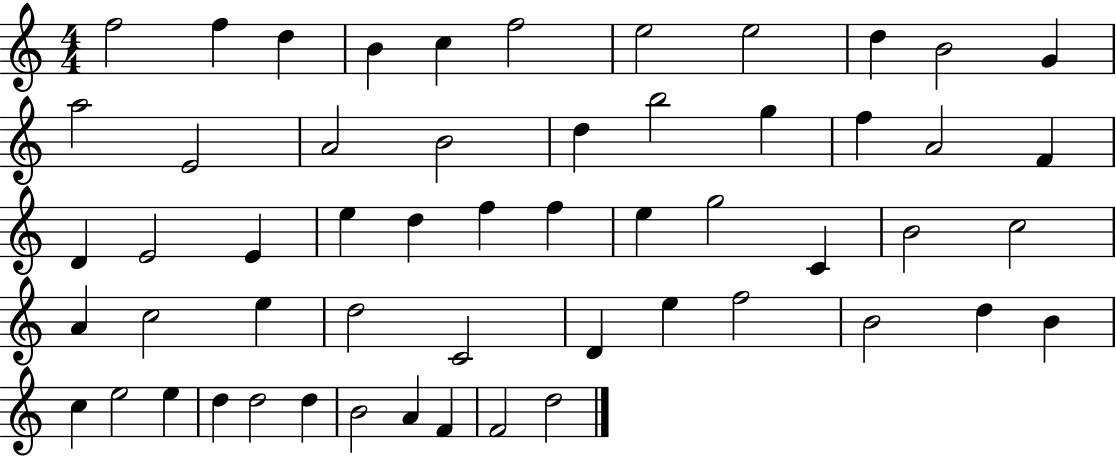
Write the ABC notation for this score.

X:1
T:
M:4/4
L:1/8
K:C
f4 f2 d2 | B2 c2 f4 | e4 e4 | d2 B4 G2 |
a4 E4 | A4 B4 | d2 b4 g2 | f2 A4 F2 |
D2 E4 E2 | e2 d2 f2 f2 | e2 g4 C2 | B4 c4 |
A2 c4 e2 | d4 C4 | D2 e2 f4 | B4 d2 B2 |
c2 e4 e2 | d2 d4 d2 | B4 A2 F2 | F4 d4 |]